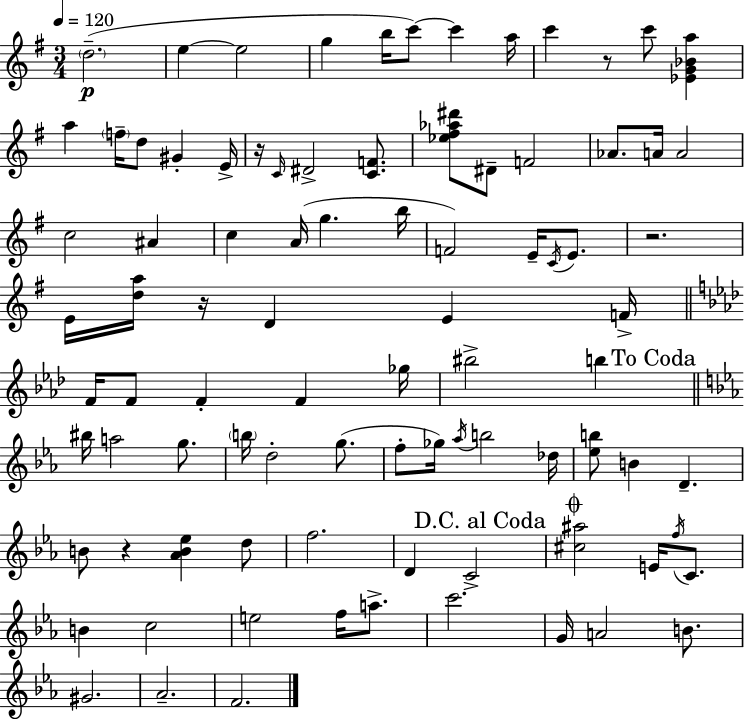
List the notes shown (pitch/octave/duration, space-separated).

D5/h. E5/q E5/h G5/q B5/s C6/e C6/q A5/s C6/q R/e C6/e [Eb4,G4,Bb4,A5]/q A5/q F5/s D5/e G#4/q E4/s R/s {C4/s} D#4/h [C4,F4]/e. [Eb5,F#5,Ab5,D#6]/e D#4/e F4/h Ab4/e. A4/s A4/h C5/h A#4/q C5/q A4/s G5/q. B5/s F4/h E4/s {C4/s} E4/e. R/h. E4/s [D5,A5]/s R/s D4/q E4/q F4/s F4/s F4/e F4/q F4/q Gb5/s B#5/h B5/q B#5/s A5/h G5/e. B5/s D5/h G5/e. F5/e Gb5/s {Ab5/s} B5/h Db5/s [Eb5,B5]/e B4/q D4/q. B4/e R/q [Ab4,B4,Eb5]/q D5/e F5/h. D4/q C4/h [C#5,A#5]/h E4/s {F5/s} C4/e. B4/q C5/h E5/h F5/s A5/e. C6/h. G4/s A4/h B4/e. G#4/h. Ab4/h. F4/h.